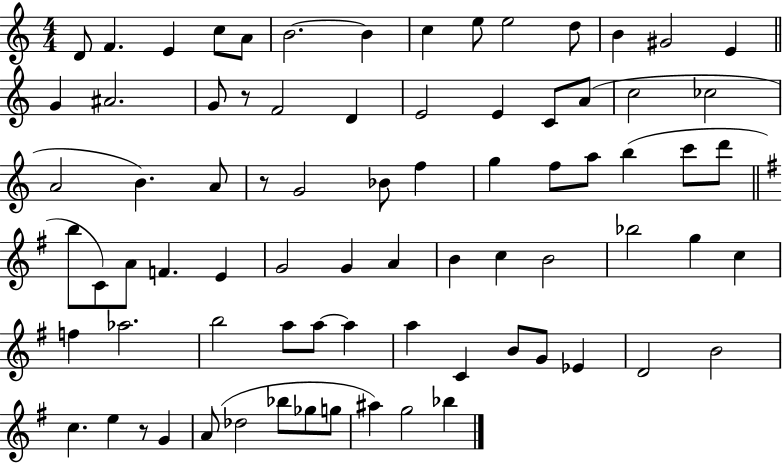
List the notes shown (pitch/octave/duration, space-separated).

D4/e F4/q. E4/q C5/e A4/e B4/h. B4/q C5/q E5/e E5/h D5/e B4/q G#4/h E4/q G4/q A#4/h. G4/e R/e F4/h D4/q E4/h E4/q C4/e A4/e C5/h Cb5/h A4/h B4/q. A4/e R/e G4/h Bb4/e F5/q G5/q F5/e A5/e B5/q C6/e D6/e B5/e C4/e A4/e F4/q. E4/q G4/h G4/q A4/q B4/q C5/q B4/h Bb5/h G5/q C5/q F5/q Ab5/h. B5/h A5/e A5/e A5/q A5/q C4/q B4/e G4/e Eb4/q D4/h B4/h C5/q. E5/q R/e G4/q A4/e Db5/h Bb5/e Gb5/e G5/e A#5/q G5/h Bb5/q